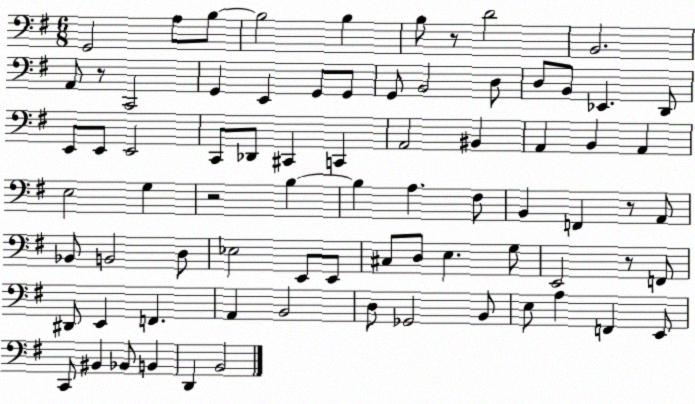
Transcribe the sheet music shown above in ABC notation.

X:1
T:
M:6/8
L:1/8
K:G clef=bass
G,,4 A, B,- | B,4 B,2 | B, z D4 | B,,6 |
A,, z C,,4 | G,,2 E,,2 G,, G,, | G,, B,,4 D, | D, B,, _E,,3 D,, |
E,, E,, E,,4 | C,, _D,, ^C,,2 =C,,2 | A,,4 ^B,,2 | A,,2 B,,2 A,,2 |
E,4 G,2 | z4 B,2- | B,2 A,3 F, | B,,2 =F,,2 z A,, |
_B,, =B,,4 D, | _E,4 =E,, =E,, | ^C, D, E,3 G, | E,,4 z =F,, |
^D,, E,,2 =F,,3 | A,,2 B,,4 | D, _G,,4 B,, | E, A,2 =F,,2 E,, |
C,, ^B,,2 _B,, =B,,2 | D,,2 B,,4 |]